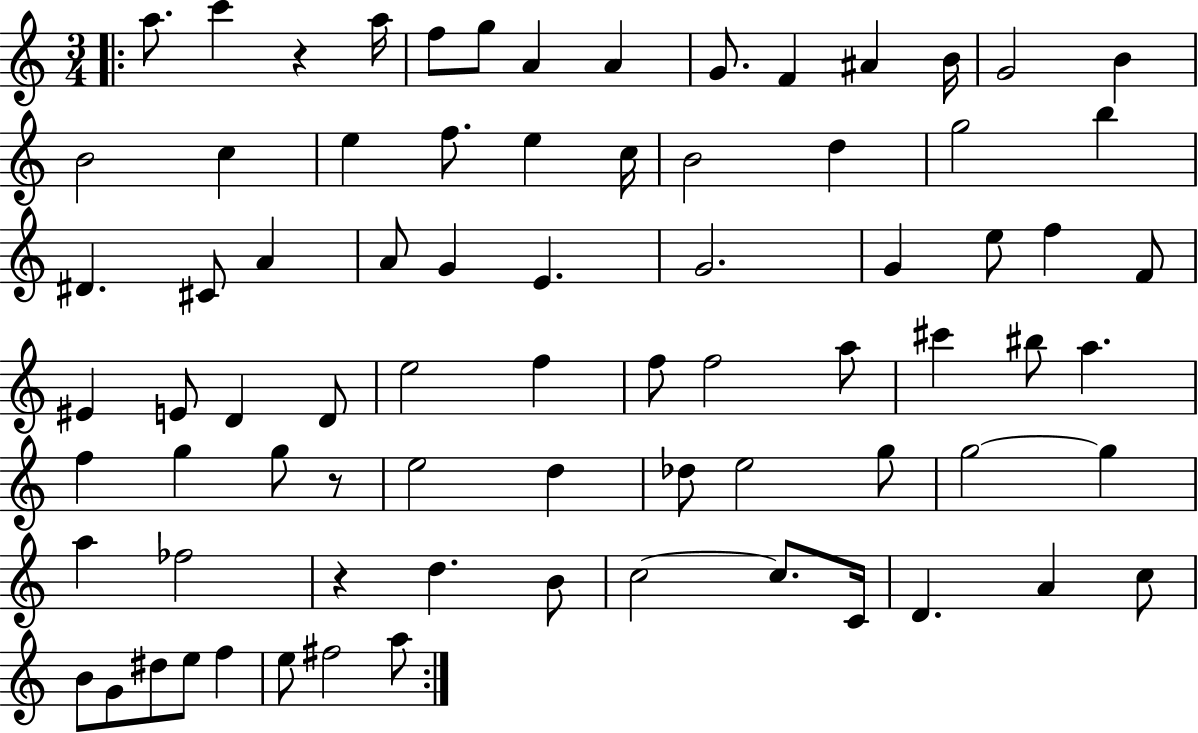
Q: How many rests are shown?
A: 3